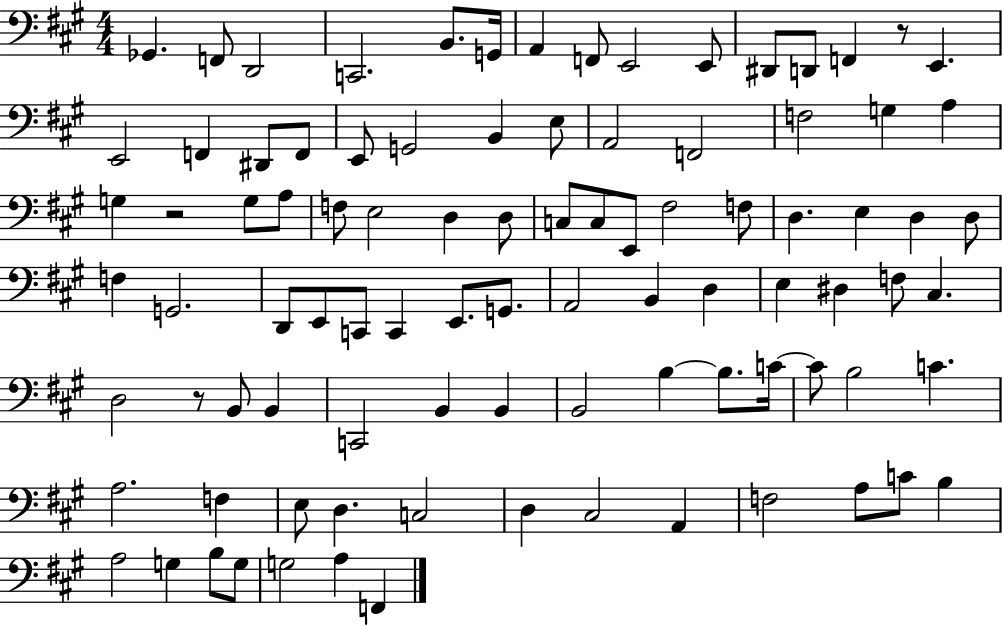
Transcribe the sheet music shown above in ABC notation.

X:1
T:
M:4/4
L:1/8
K:A clef=bass
_G,,3 =F,, D,,4 | =C,,6 B,,3/2 =G,,/2 | A,,2 =F,, E,,4 E,, | ^D,, =D,, =F,,2 z E,,3 |
E,,4 =F,,2 ^D,, =F,, | E,, =G,,4 B,,2 E, | A,,4 =F,,4 | =F,4 =G,2 A,2 |
=G,2 z4 =G, A, | =F, E,4 D,2 D, | =C, =C, E,, F,4 =F, | D,3 E,2 D,2 D, |
=F,2 =G,,6 | D,, E,, =C,, =C,,2 E,,3/2 =G,,3/2 | A,,4 B,,2 D,2 | E,2 ^D,2 =F, C,3 |
D,4 z B,, B,,2 | =C,,4 B,,2 B,,2 | B,,4 B,2- B,3/2 =C/2- | =C B,4 =C3 |
A,6 =F,2 | E, D,3 =C,4 | D,2 C,4 A,,2 | =F,4 A, =C B,2 |
A,4 =G,2 B, =G, | =G,4 A,2 =F,,2 |]